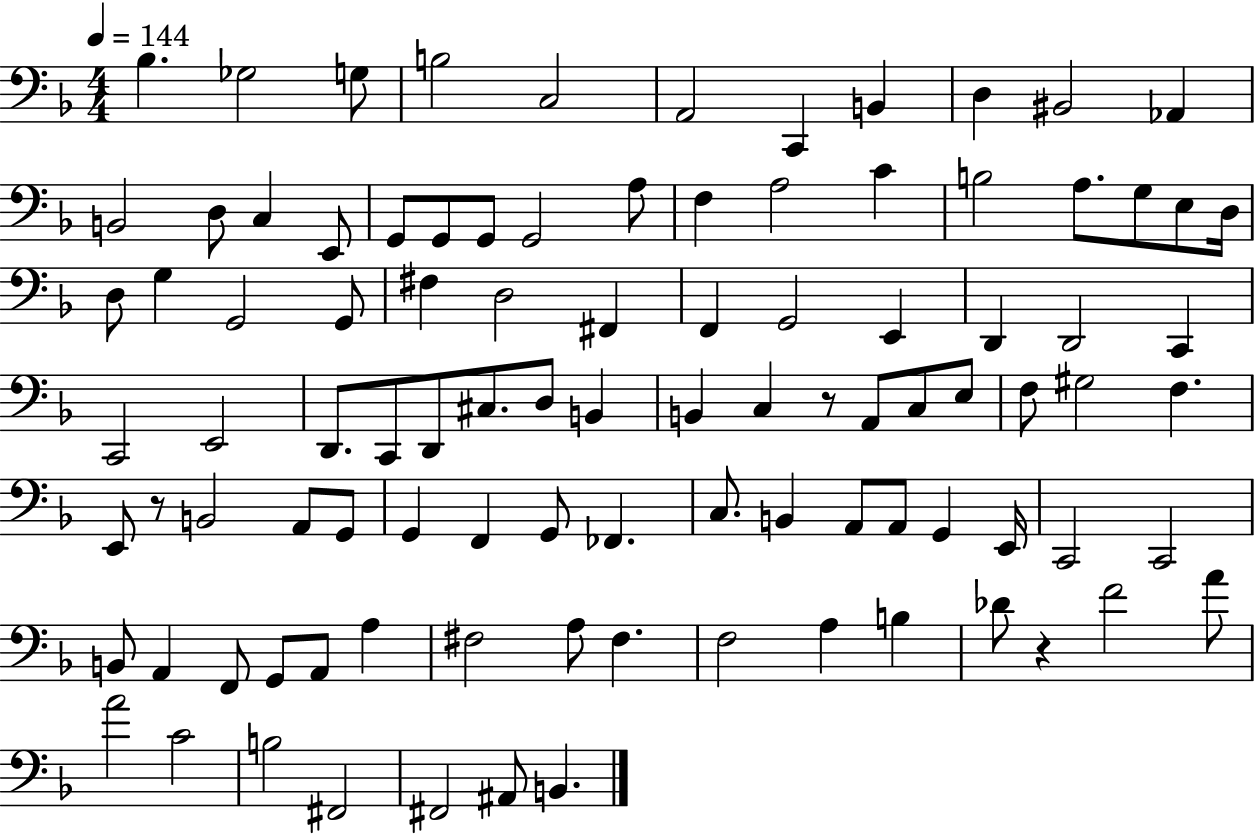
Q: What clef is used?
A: bass